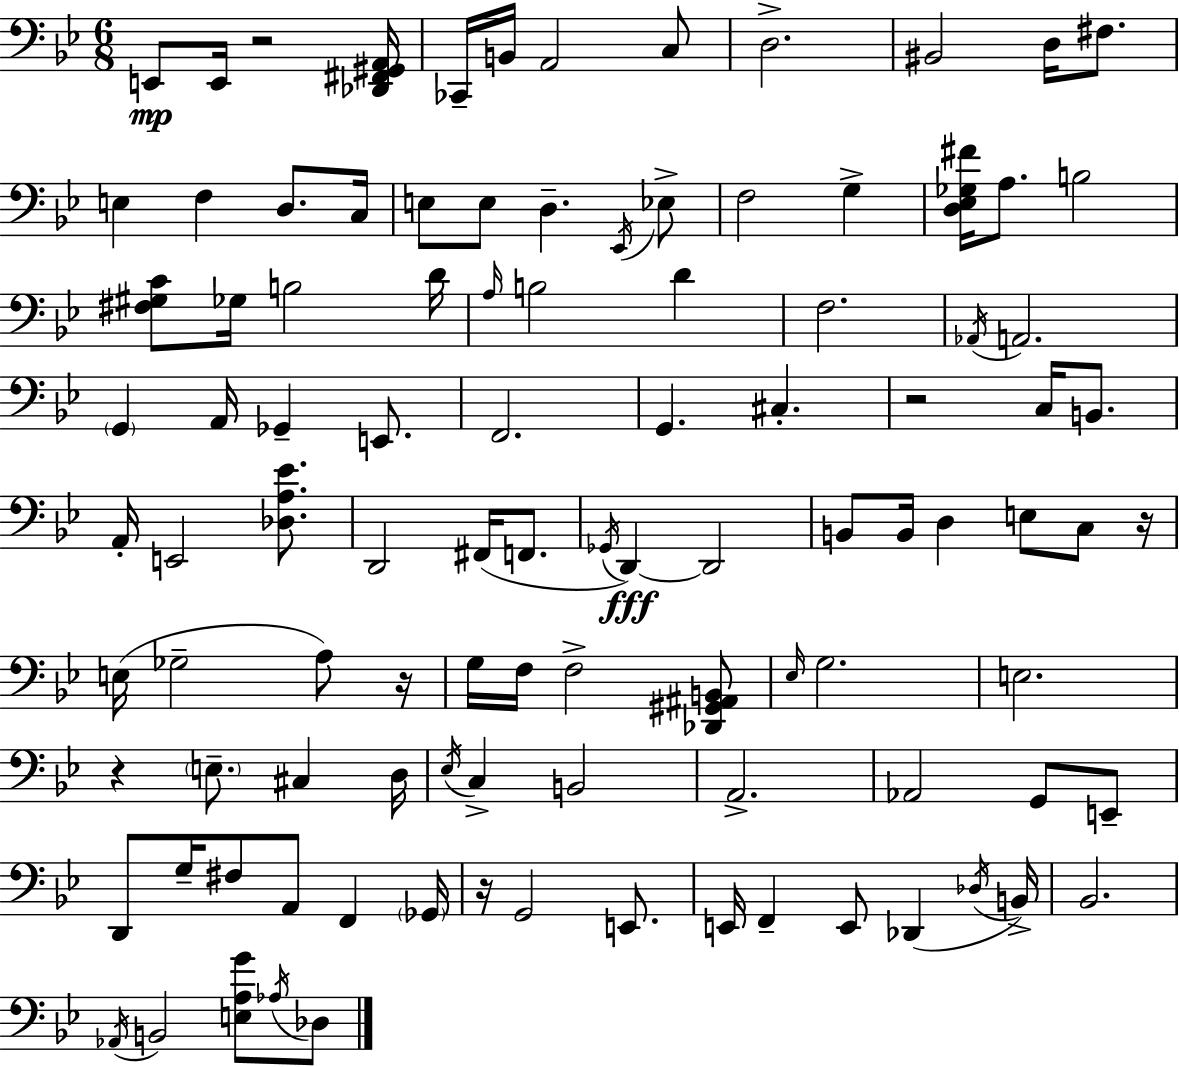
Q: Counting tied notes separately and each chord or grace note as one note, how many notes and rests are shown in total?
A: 104